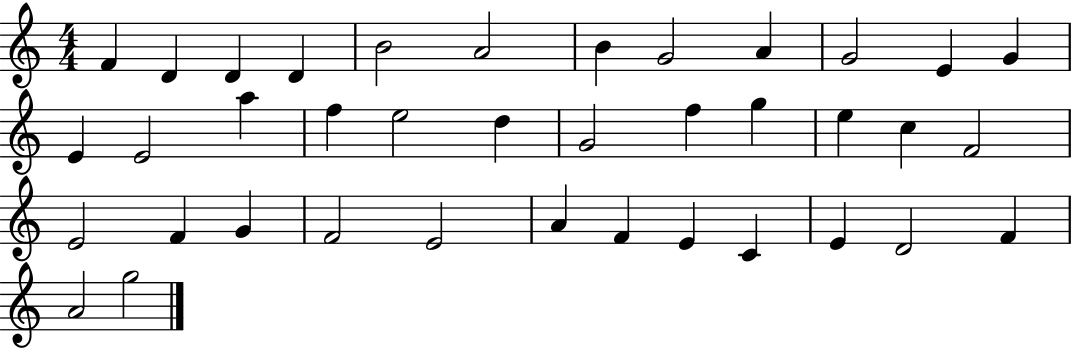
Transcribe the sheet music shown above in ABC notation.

X:1
T:
M:4/4
L:1/8
K:C
F2 D2 D2 D2 | B4 A4 | B2 G4 A2 | G4 E2 G2 |
E2 E4 a2 | f2 e4 d2 | G4 f2 g2 | e2 c2 F4 |
E4 F2 G2 | F4 E4 | A2 F2 E2 C2 | E2 D4 F2 |
A4 g4 |]